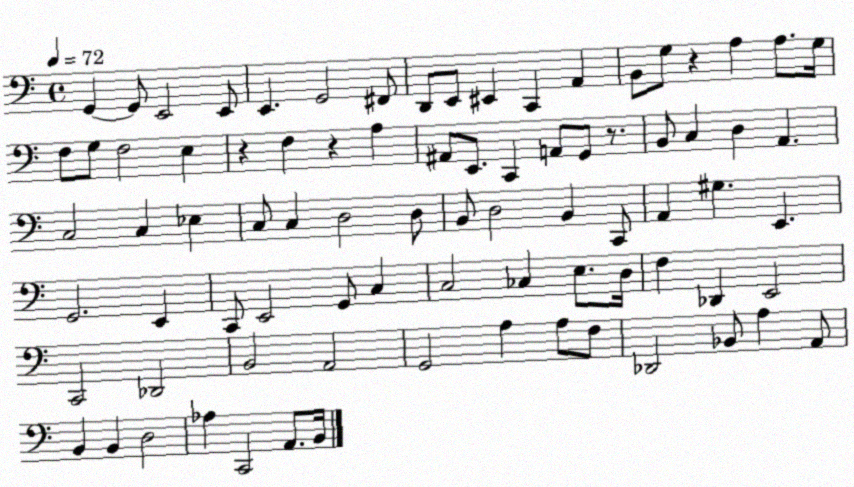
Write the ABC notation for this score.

X:1
T:
M:C
L:1/8
Q:1/4=72
K:C clef=bass
G,,2- G,, E,,4 E,, | E,,3 G,,4 ^F,, | D,, E,, ^E,,2 C,,2 A,,2 | B,, G, z2 A,2 A,3/2 G,/2 |
F, G, F,4 E,2 | z2 F,2 z2 A,2 | ^A,, E,,3/2 C,,2 =A,, G,, z3/2 | B,, C,2 D,2 A,,3 |
C,4 C,2 _E,2 | C, C,2 D,4 D, | B,, D,4 B,,2 C,, | A,,2 ^G,3 E,,3 |
G,,6 E,,2 | C,, E,,4 G,, C,2 | C,4 _C,2 E,3/2 D,/2 | F,2 _D,,2 E,,4 |
C,,4 _D,,4 | B,,4 A,,4 | G,,4 A,2 A, F, | _D,,4 _B,, A,2 A,, |
B,,2 B,,2 D,4 | _A,2 C,,4 =A,,3/2 B,,/2 |]